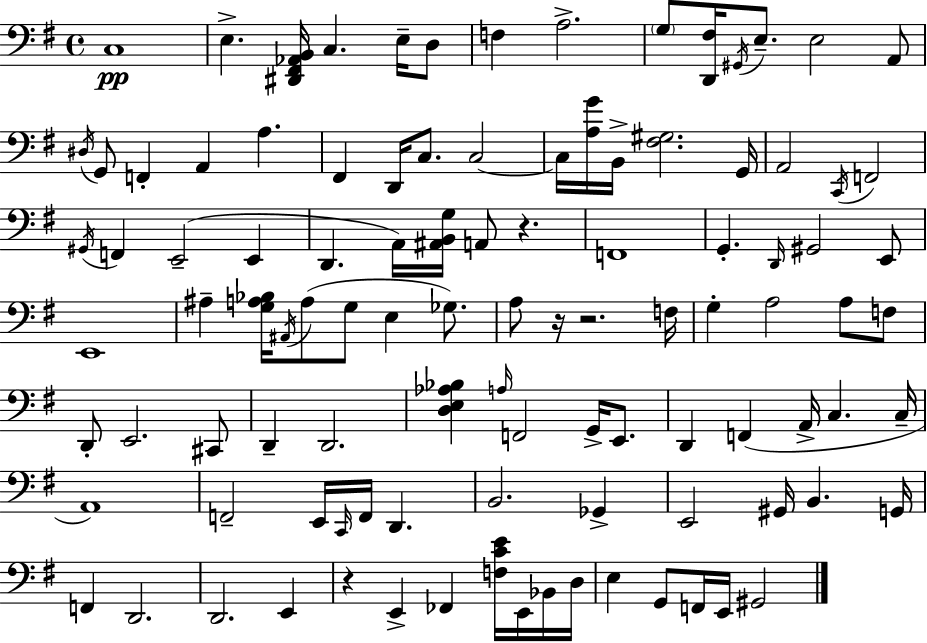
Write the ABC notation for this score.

X:1
T:
M:C
L:1/8
K:G clef=bass
!pp!C,8 | !accent!E,3 [^D,,F,,_A,,B,,]/2 C,3 !tenuto!E,/2 =D, | =F,2 !accent!A,6 | G, [D,,F,]/2 {/^G,,/2} !tenuto!E,3/2 E,4 A,, |
{/^D,/2} G,, .=F,,2 A,,2 A,3 | F,,2 D,,/2 C,3/2 C,4- | C,/2 [A,G]/2 !accent!B,,/2 [F,^G,]6 =G,,/2 | A,,4 {/C,,/2} =F,,4 |
{/^G,,/2} =F,,2 (!tenuto!E,,4 E,,2 | D,,3 A,,/2) [^A,,B,,G,]/2 =A,, z3 | =F,,8 | .G,,3 {D,,/2} ^G,,4 E,, |
E,,8 | !tenuto!^A,2 [G,=A,_B,]/2 {/^A,,/2} (=A, G, E,2 _G,3/2) | A, z/2 z6 =F,/2 | .G,2 A,4 A, =F, |
.D,, E,,6 ^C,, | !tenuto!D,,2 D,,6 | [D,E,_A,_B,]2 {=A,/2} =F,,4 !accent!G,,/2 E,,3/2 | D,,2 (=F,,2 !accent!A,,/2 C,3 !tenuto!C,/2 |
A,,8) | !tenuto!=F,,4 E,,/2 {C,,/2} =F,,/2 D,,3 | B,,6 !accent!_G,,2 | E,,4 ^G,,/2 B,,3 =G,,/2 |
=F,,2 D,,6 | D,,6 E,,2 | z2 !accent!E,,2 _F,,2 [=F,CE]/2 E,,/2 _B,,/2 D,/2 | E,2 G,, =F,,/2 E,,/2 ^G,,4 |]